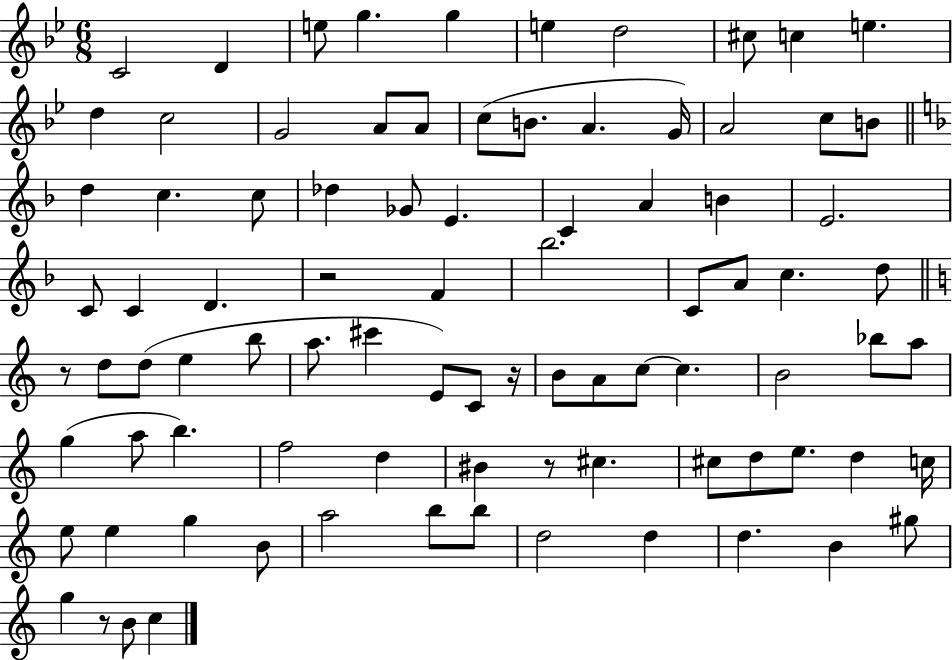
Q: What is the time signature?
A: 6/8